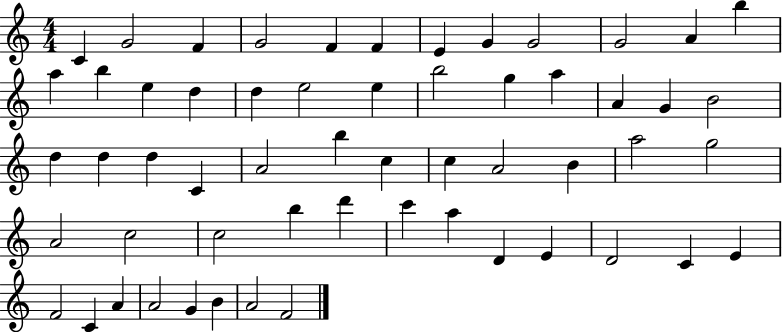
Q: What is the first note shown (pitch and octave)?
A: C4